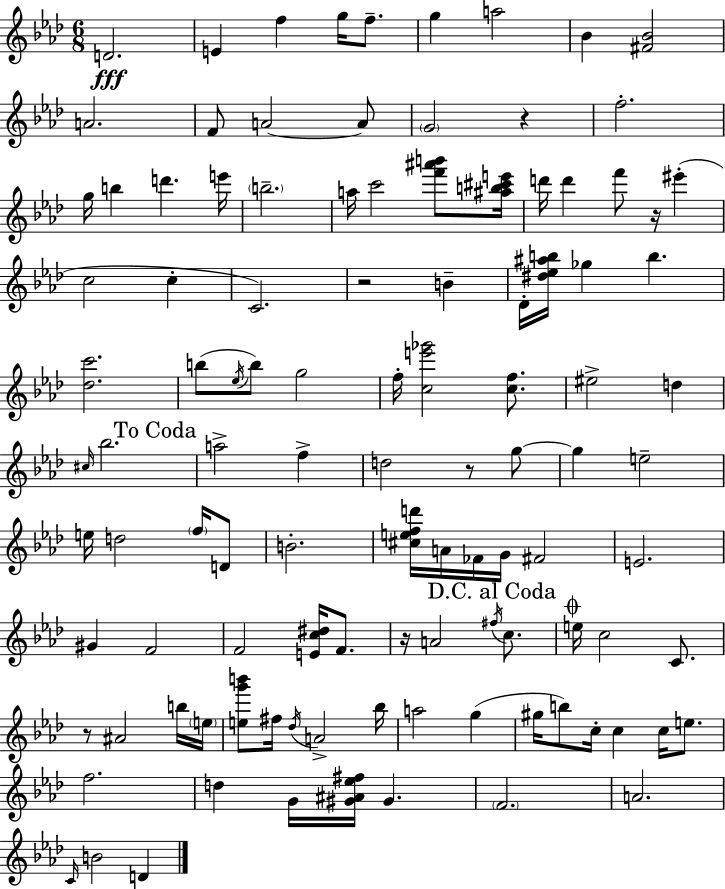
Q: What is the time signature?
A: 6/8